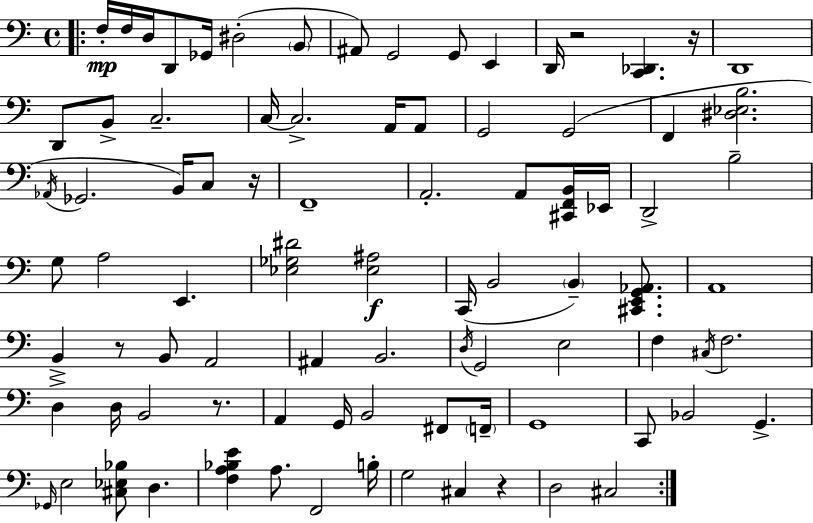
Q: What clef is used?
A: bass